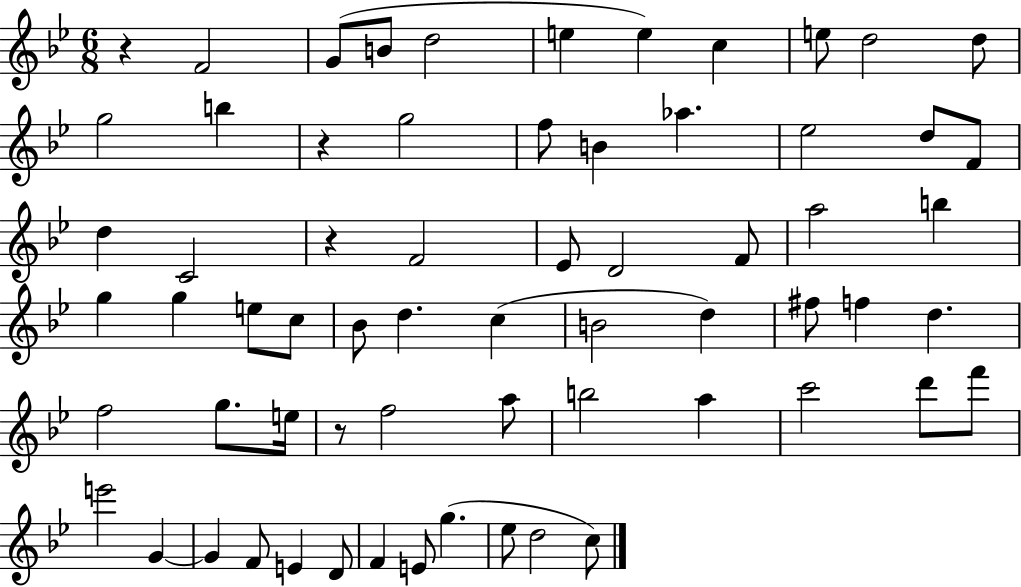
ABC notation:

X:1
T:
M:6/8
L:1/8
K:Bb
z2 F4 | (G =B d4 | =e2 =e2) c2 | =e d4 d |
g4 =b2 | z2 g4 | f =B2 _a3 | e4 d F |
d2 C4 | z2 F4 | E D4 F | a4 =b2 |
g2 g2 =e c | B d3 (c2 | =B4 d2) | ^f =f2 d3 |
f4 g3/2 =e/2 | z f4 a | =b4 a2 | c'4 d' f' |
=e'4 G2- | G2 F =E2 D | F2 =E (g3 | e d4 c) |]